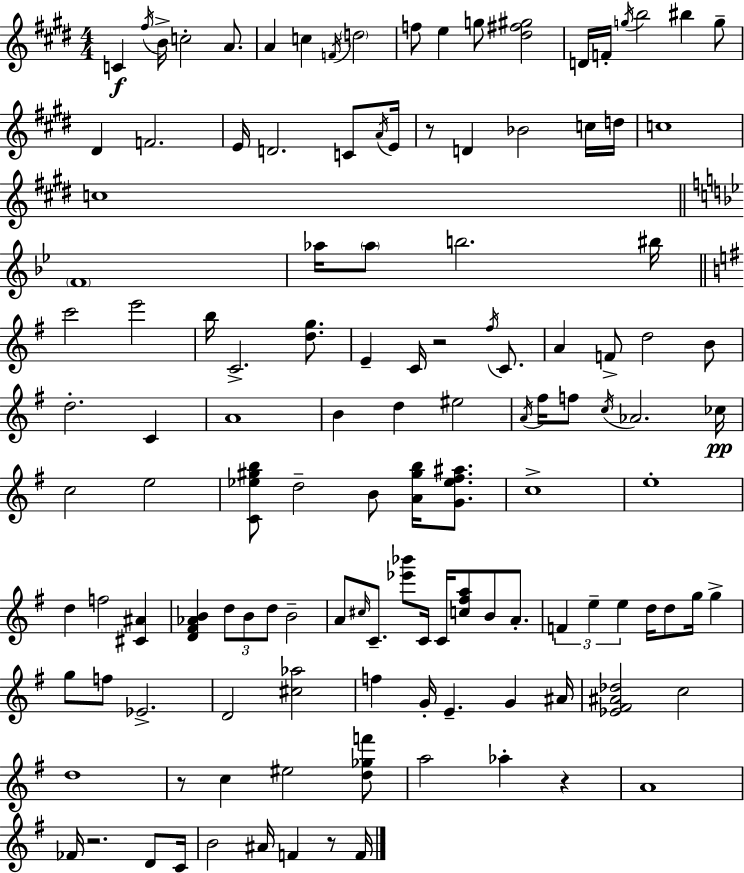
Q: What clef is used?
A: treble